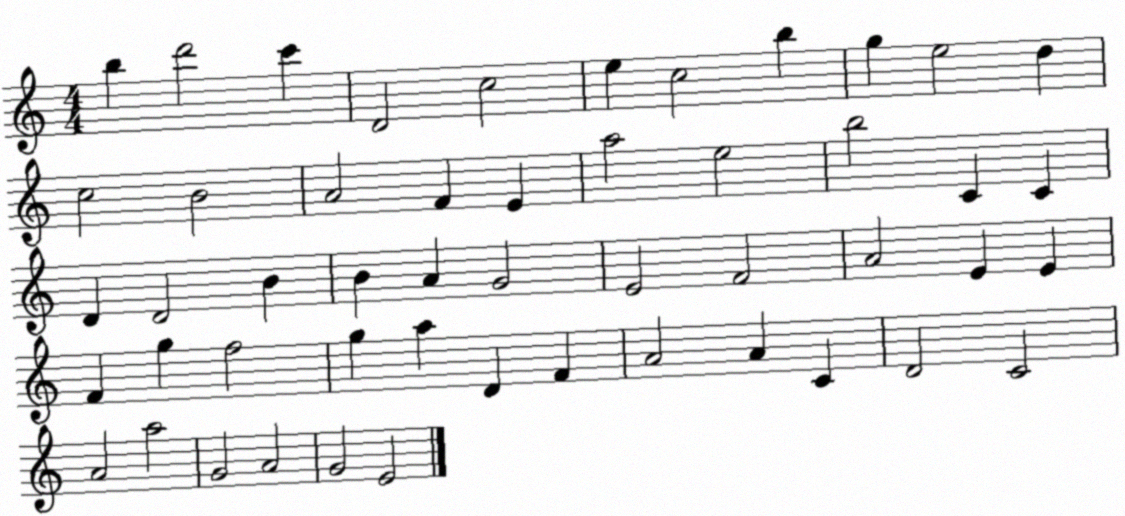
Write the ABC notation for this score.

X:1
T:
M:4/4
L:1/8
K:C
b2 d'4 c'2 | D4 c4 | e2 c4 b2 | g2 e4 d2 |
c4 B4 | A4 F2 E2 | a4 e4 | b4 C2 C2 |
D2 D4 B2 | B2 A2 G4 | E4 F4 | A4 E2 E2 |
F2 g2 f4 | g2 a2 D2 F2 | A4 A2 C2 | D4 C4 |
A4 a4 | G4 A4 | G4 E4 |]